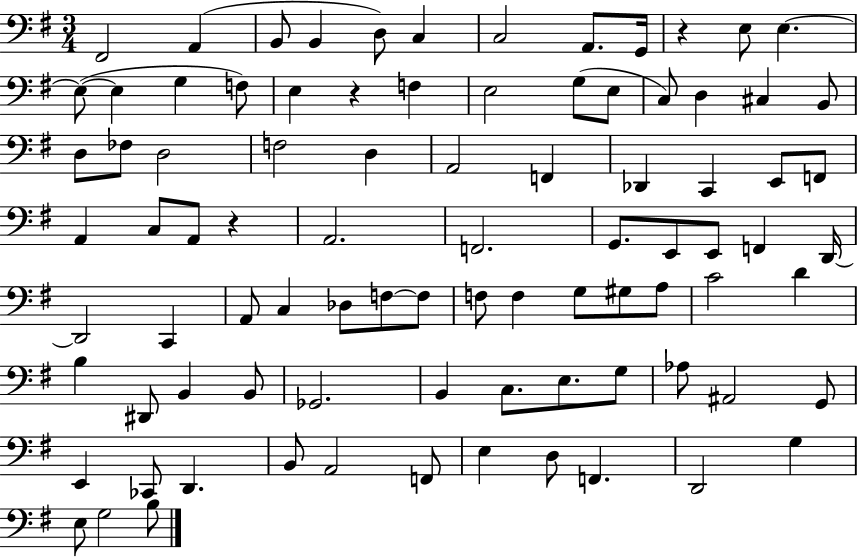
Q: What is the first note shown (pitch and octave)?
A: F#2